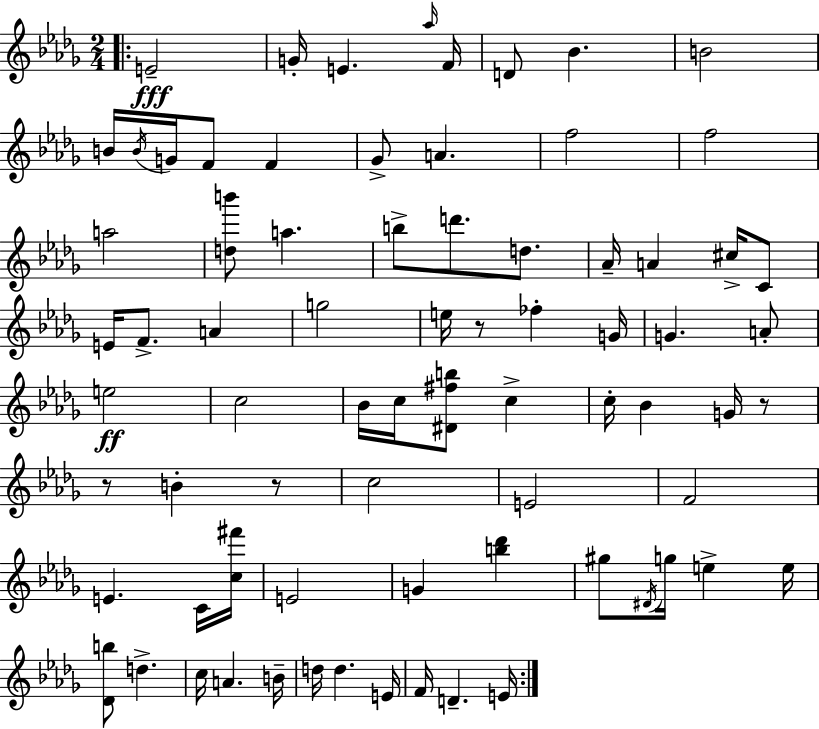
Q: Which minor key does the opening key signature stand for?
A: Bb minor